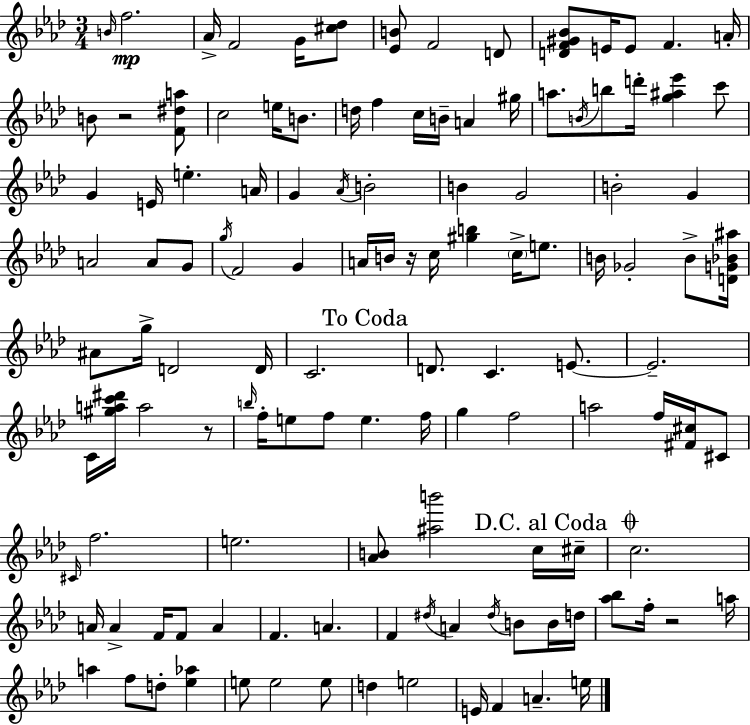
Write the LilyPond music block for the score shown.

{
  \clef treble
  \numericTimeSignature
  \time 3/4
  \key aes \major
  \grace { b'16 }\mp f''2. | aes'16-> f'2 g'16 <cis'' des''>8 | <ees' b'>8 f'2 d'8 | <d' f' gis' bes'>8 e'16 e'8 f'4. a'16-. | \break b'8 r2 <f' dis'' a''>8 | c''2 e''16 b'8. | d''16 f''4 c''16 b'16-- a'4 gis''16 | a''8. \acciaccatura { b'16 } b''8 d'''16-. <g'' ais'' ees'''>4 c'''8 | \break g'4 e'16 e''4.-. a'16 | g'4 \acciaccatura { aes'16 } b'2-. | b'4 g'2 | b'2-. g'4 | \break a'2 a'8 g'8 | \acciaccatura { g''16 } f'2 g'4 | a'16 b'16 r16 c''16 <gis'' b''>4 \parenthesize c''16-> e''8. | b'16 ges'2-. b'8-> <d' g' bes' ais''>16 | \break ais'8 g''16-> d'2 d'16 | c'2. | \once \override Score.RehearsalMark.break-visibility = #begin-of-line-invisible \once \override Score.RehearsalMark.self-alignment-X = #RIGHT \mark "To Coda" d'8. c'4. e'8.~ | e'2.-- | \break c'16 <gis'' a'' c''' dis'''>16 a''2 r8 | \grace { b''16 } f''16-. e''8 f''8 e''4. f''16 | g''4 f''2 | a''2 f''16 <fis' cis''>16 cis'8 | \break \grace { cis'16 } f''2. | e''2. | <aes' b'>8 <ais'' b'''>2 c''16 cis''16-- | \once \override Score.RehearsalMark.break-visibility = #begin-of-line-invisible \once \override Score.RehearsalMark.self-alignment-X = #RIGHT \mark "D.C. al Coda" <>^\markup { \musicglyph "scripts.coda" } c''2. | \break a'16 a'4-> f'16 f'8 a'4 | f'4. a'4. | f'4 \acciaccatura { dis''16 } a'4 \acciaccatura { dis''16 } b'8 b'16 d''16 | <aes'' bes''>8 f''16-. r2 a''16 | \break a''4 f''8 d''8-. <ees'' aes''>4 | e''8 e''2 e''8 | d''4 e''2 | e'16 f'4 a'4.-- e''16 | \break \bar "|."
}